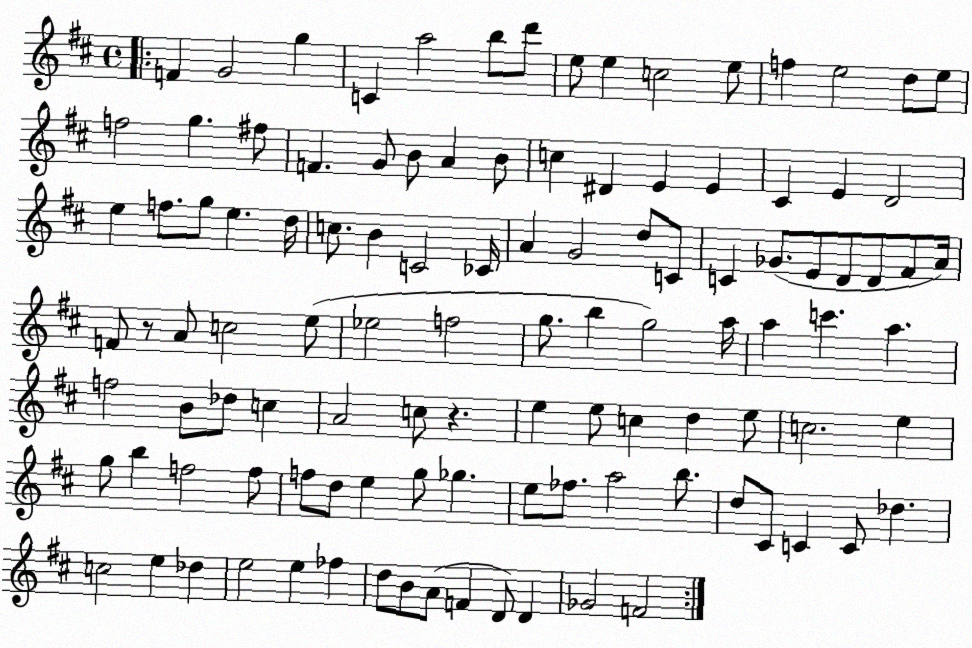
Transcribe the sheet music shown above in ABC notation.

X:1
T:
M:C
L:1/8
K:D
|: =F2 G4 g2 | =C2 a4 b d' | e e2 =c4 e | =f2 e4 d e |
=f4 g3 ^f | =F3 G B A2 B | =c2 ^D2 E2 E2 | C2 E2 D4 |
e2 =f3/2 g e3 d/2 | =c3/2 B2 =C4 _C/2 | A2 G4 d =C | =C2 (_G3/2 E D D F A/2) |
=F z A =c4 (e | _e4 =f4 | g3/2 b2 g4) a/2 | a2 =c'3 a3 |
=f4 B _d =c2 | A4 =c z3 | e2 e =c2 d2 e | =c6 e2 |
g b2 =f4 =f | =f d e2 g _g3 | e _f3/2 a4 b3/2 | d C =C2 =C _d3 |
=c4 e2 _d2 | e4 e2 _f2 | d B (A =F2 D) D2 | _G4 =F4 :|